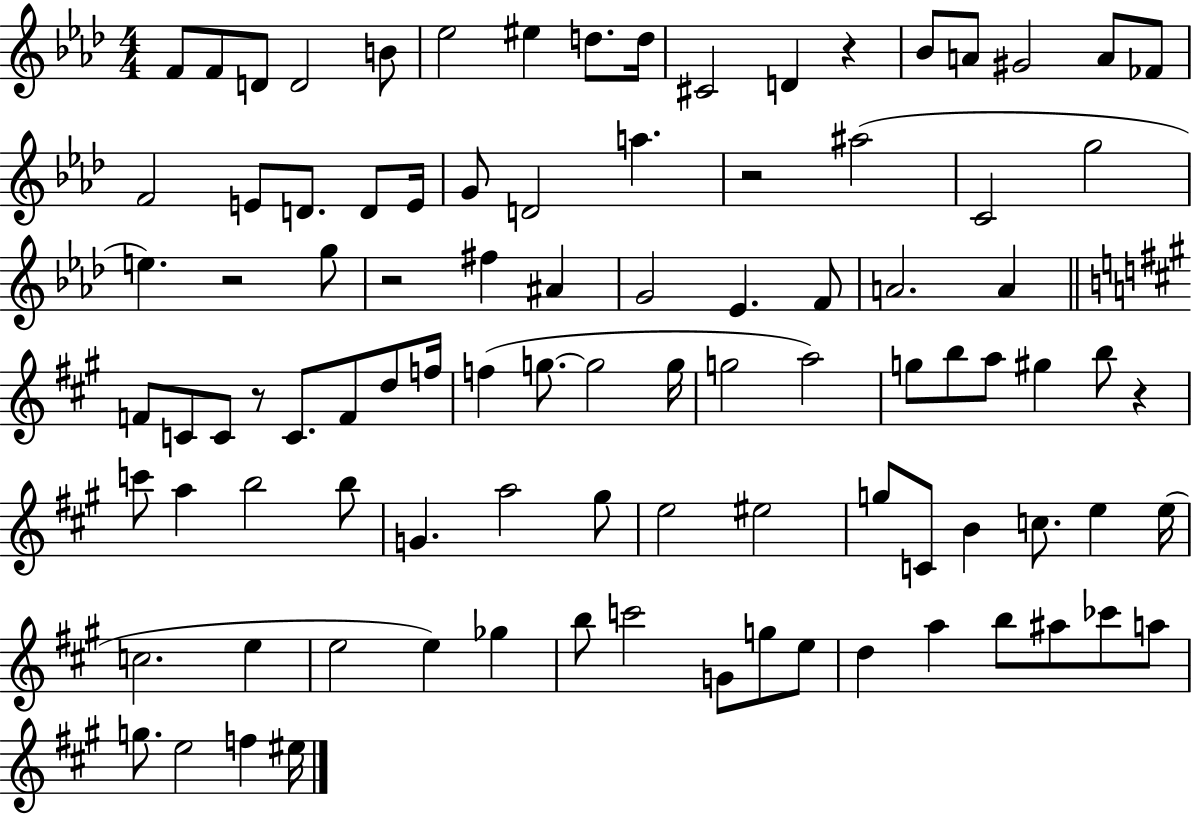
F4/e F4/e D4/e D4/h B4/e Eb5/h E#5/q D5/e. D5/s C#4/h D4/q R/q Bb4/e A4/e G#4/h A4/e Fb4/e F4/h E4/e D4/e. D4/e E4/s G4/e D4/h A5/q. R/h A#5/h C4/h G5/h E5/q. R/h G5/e R/h F#5/q A#4/q G4/h Eb4/q. F4/e A4/h. A4/q F4/e C4/e C4/e R/e C4/e. F4/e D5/e F5/s F5/q G5/e. G5/h G5/s G5/h A5/h G5/e B5/e A5/e G#5/q B5/e R/q C6/e A5/q B5/h B5/e G4/q. A5/h G#5/e E5/h E#5/h G5/e C4/e B4/q C5/e. E5/q E5/s C5/h. E5/q E5/h E5/q Gb5/q B5/e C6/h G4/e G5/e E5/e D5/q A5/q B5/e A#5/e Cb6/e A5/e G5/e. E5/h F5/q E#5/s